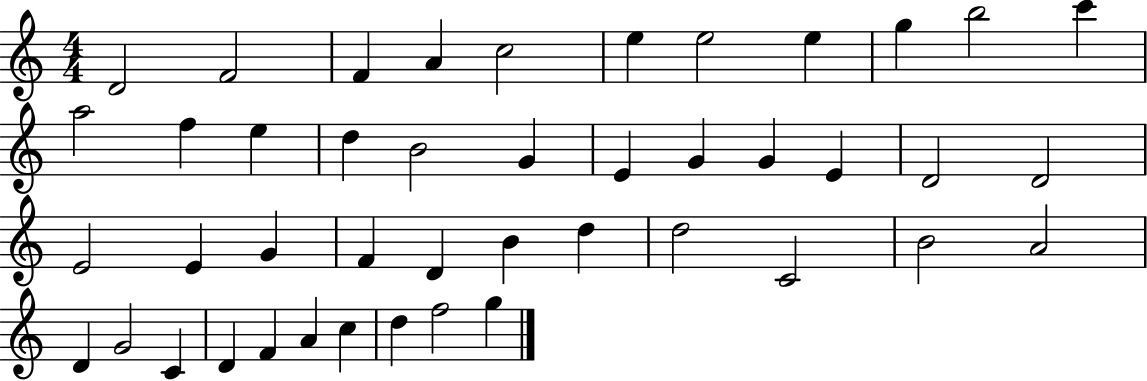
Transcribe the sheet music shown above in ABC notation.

X:1
T:
M:4/4
L:1/8
K:C
D4 F4 | F2 A2 c4 | e2 e4 e2 | g2 b4 c'2 |
a4 f2 e2 | d2 B4 G2 | E2 G2 G2 E2 | D4 D4 |
E4 E2 G2 | F2 D2 B2 d2 | d4 C4 | B4 A4 |
D2 G4 C2 | D2 F2 A2 c2 | d2 f4 g2 |]